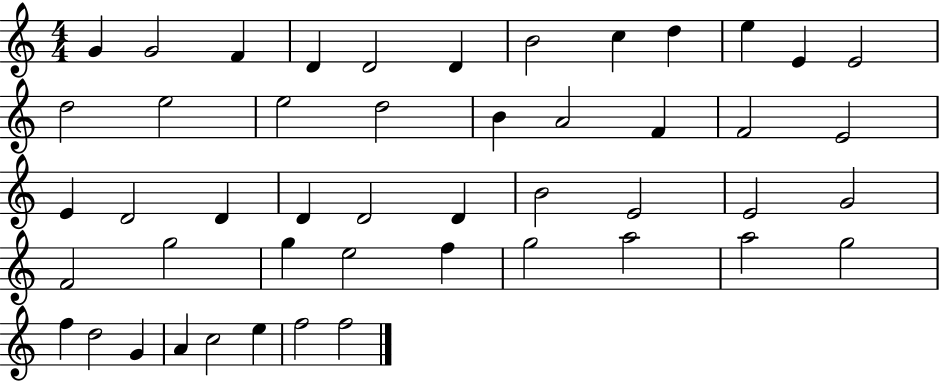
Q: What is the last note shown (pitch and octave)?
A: F5